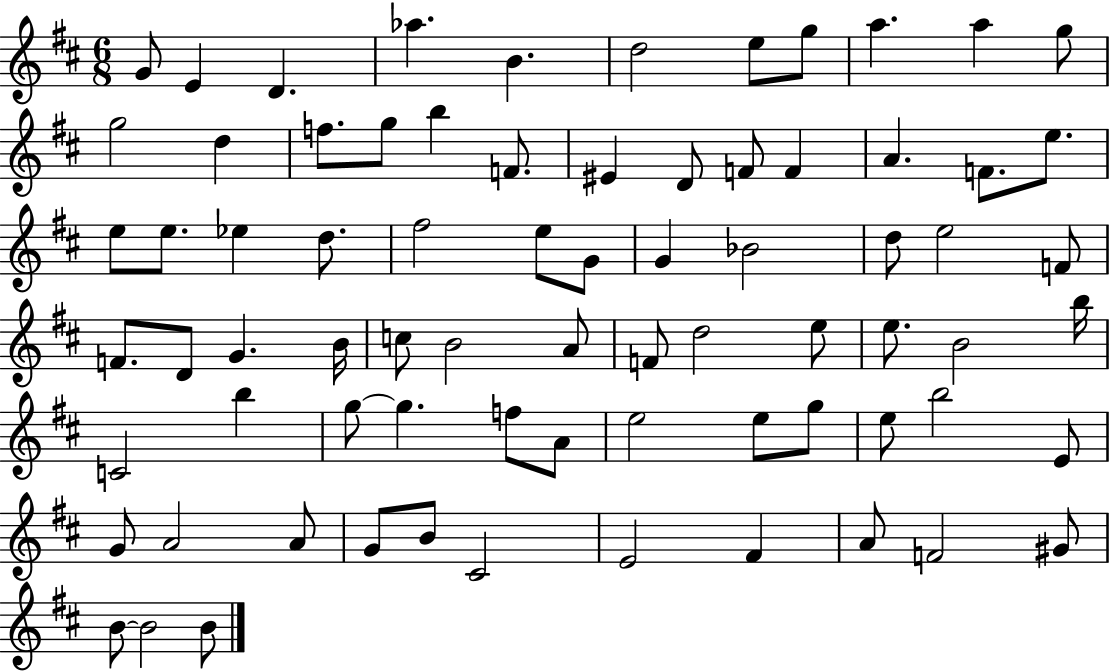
G4/e E4/q D4/q. Ab5/q. B4/q. D5/h E5/e G5/e A5/q. A5/q G5/e G5/h D5/q F5/e. G5/e B5/q F4/e. E#4/q D4/e F4/e F4/q A4/q. F4/e. E5/e. E5/e E5/e. Eb5/q D5/e. F#5/h E5/e G4/e G4/q Bb4/h D5/e E5/h F4/e F4/e. D4/e G4/q. B4/s C5/e B4/h A4/e F4/e D5/h E5/e E5/e. B4/h B5/s C4/h B5/q G5/e G5/q. F5/e A4/e E5/h E5/e G5/e E5/e B5/h E4/e G4/e A4/h A4/e G4/e B4/e C#4/h E4/h F#4/q A4/e F4/h G#4/e B4/e B4/h B4/e